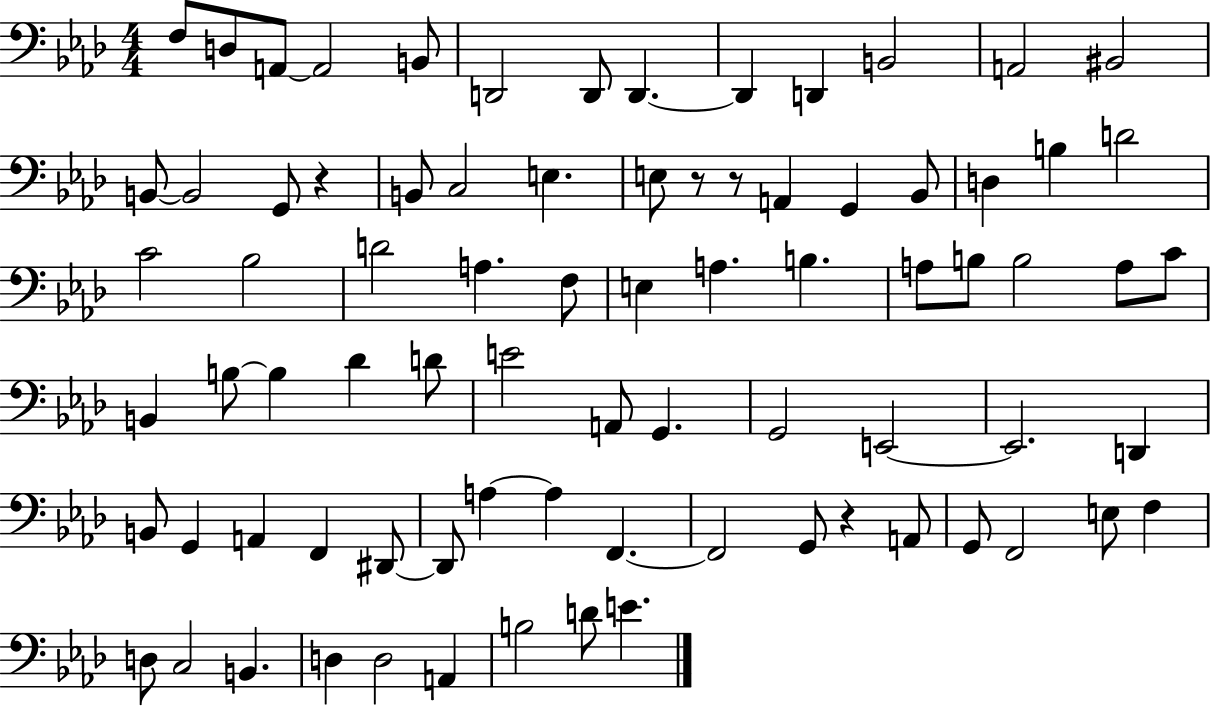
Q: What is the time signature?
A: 4/4